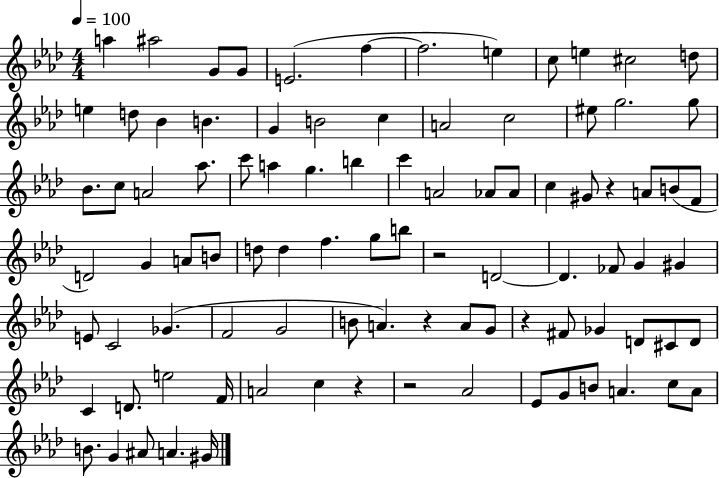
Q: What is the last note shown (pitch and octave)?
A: G#4